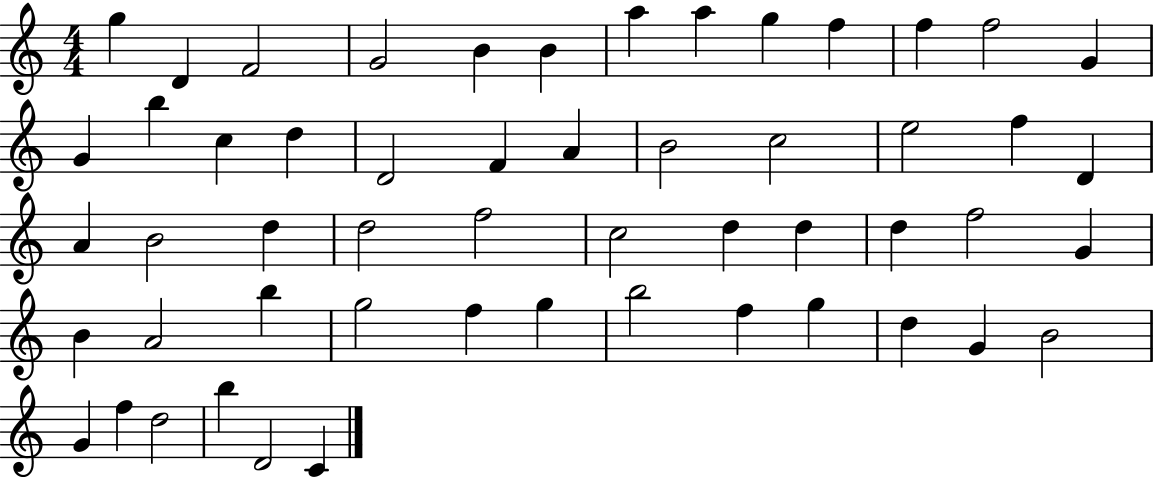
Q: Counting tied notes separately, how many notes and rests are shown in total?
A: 54